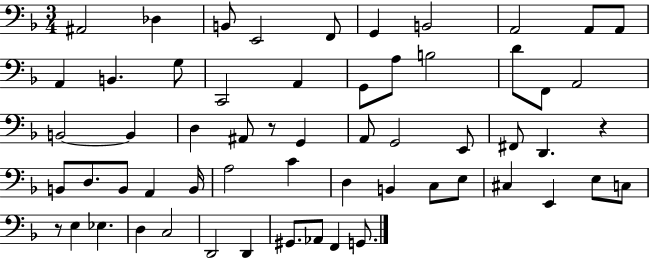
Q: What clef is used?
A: bass